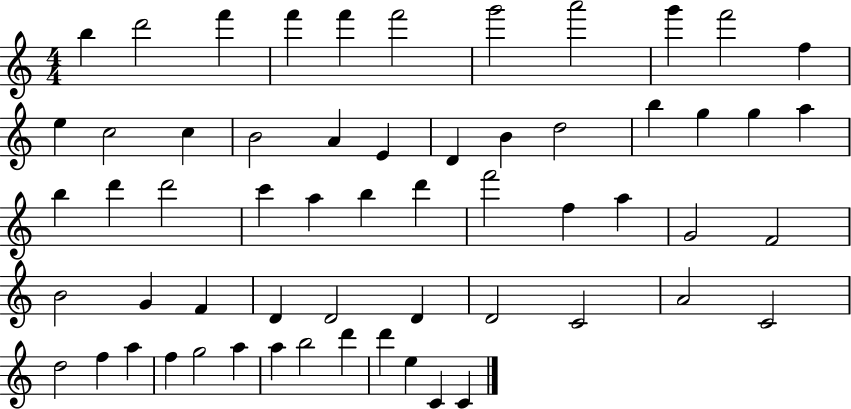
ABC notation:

X:1
T:
M:4/4
L:1/8
K:C
b2 d'4 f'2 | f'2 f'2 f'4 | g'4 a'4 | g'2 f'4 f2 |
e2 c4 c2 | B4 A2 E2 | D2 B2 d4 | b2 g2 g2 a2 |
b2 d'2 d'4 | c'2 a2 b2 d'2 | f'4 f2 a2 | G4 F4 |
B4 G2 F2 | D2 D4 D2 | D4 C4 | A4 C4 |
d4 f2 a2 | f2 g4 a2 | a2 b4 d'2 | d'2 e2 C2 C2 |]